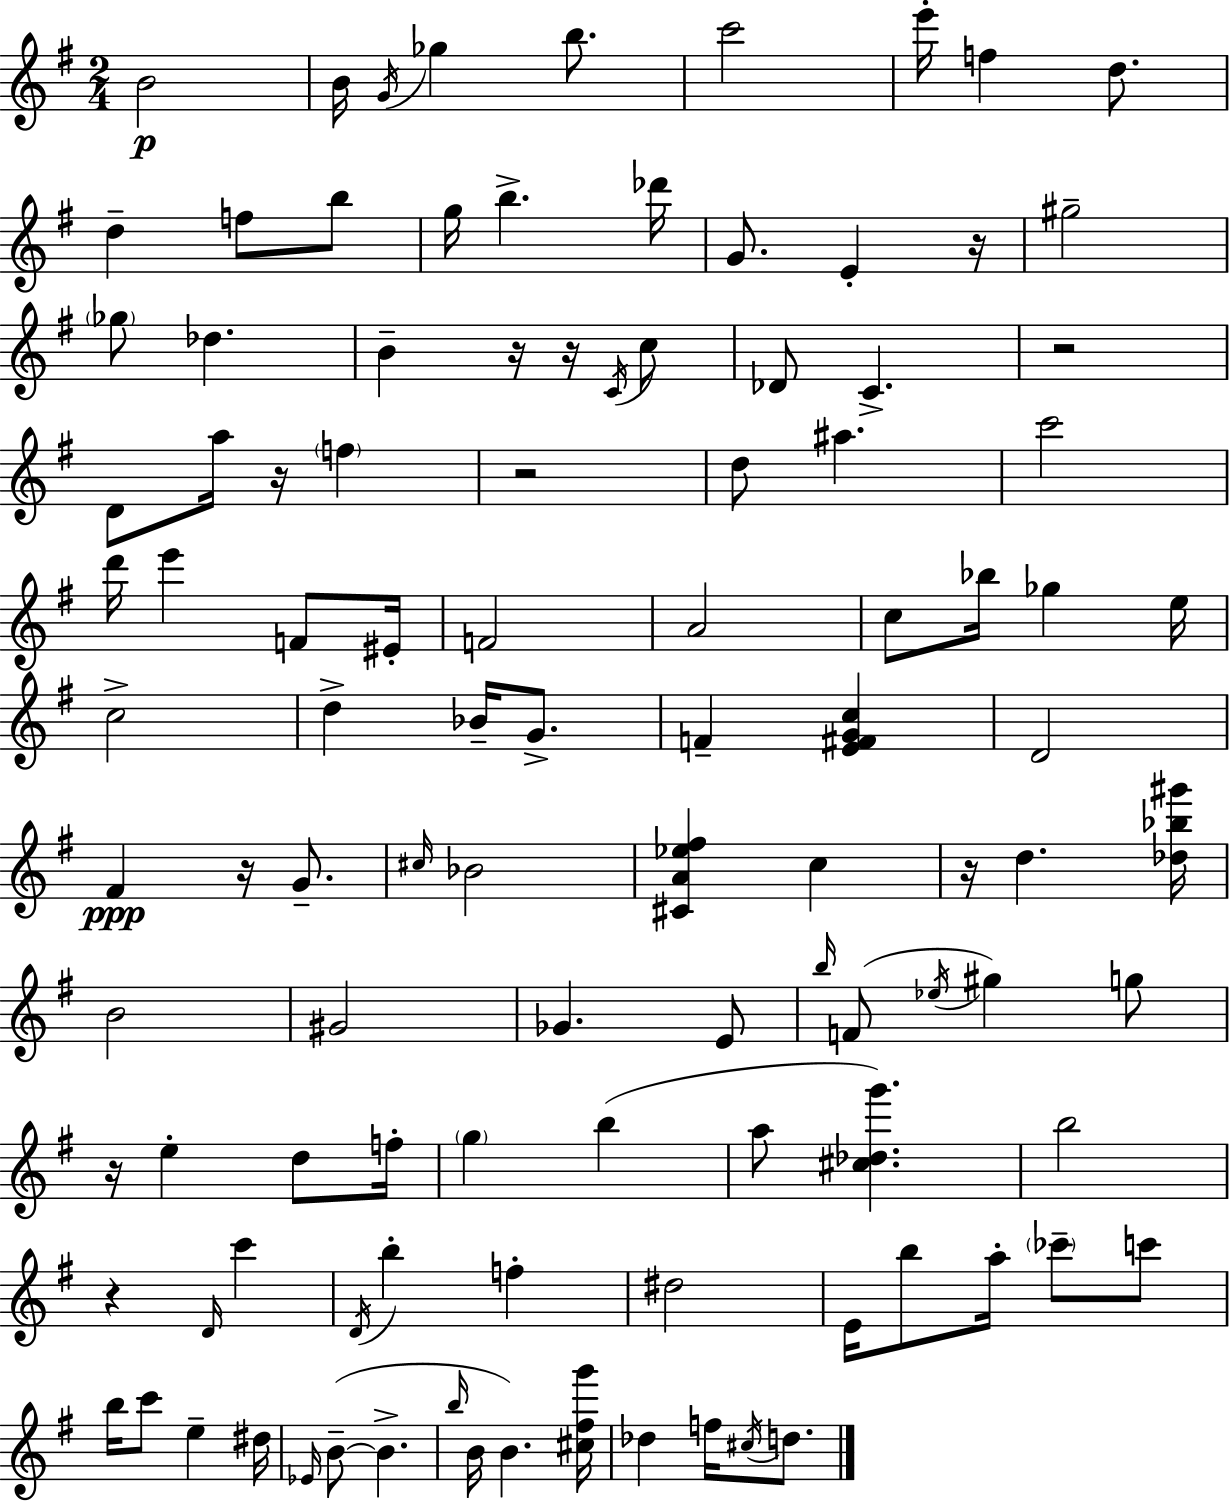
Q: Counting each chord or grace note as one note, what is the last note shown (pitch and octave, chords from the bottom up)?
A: D5